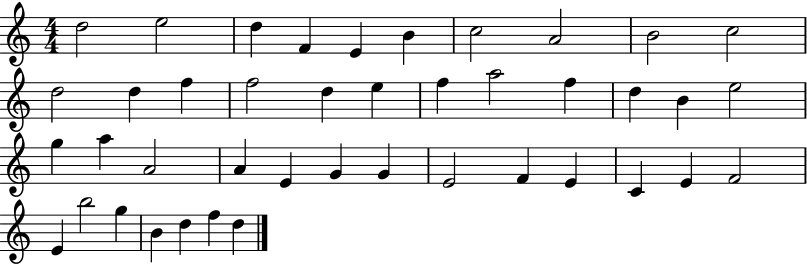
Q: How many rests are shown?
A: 0